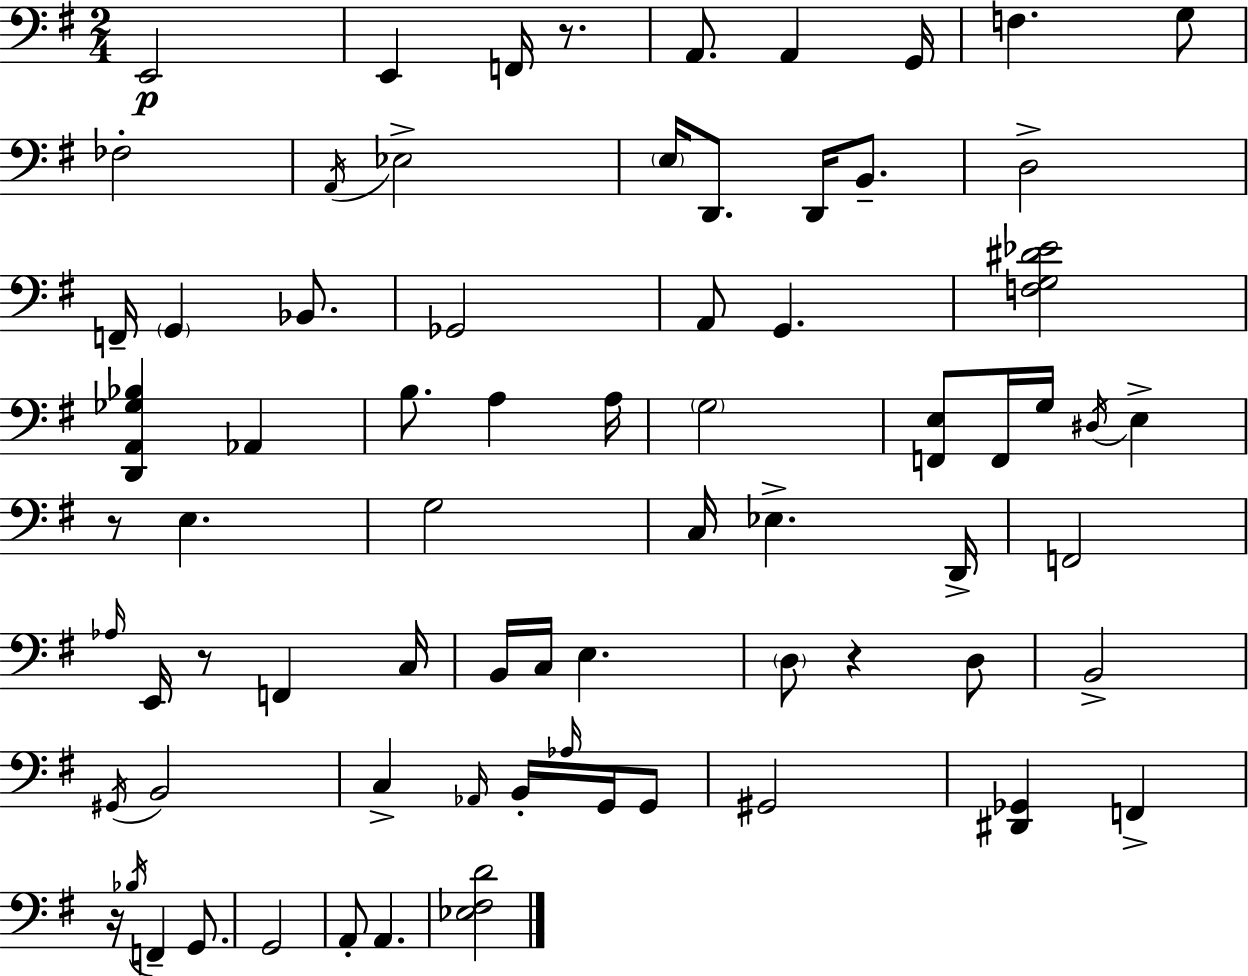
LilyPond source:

{
  \clef bass
  \numericTimeSignature
  \time 2/4
  \key e \minor
  e,2\p | e,4 f,16 r8. | a,8. a,4 g,16 | f4. g8 | \break fes2-. | \acciaccatura { a,16 } ees2-> | \parenthesize e16 d,8. d,16 b,8.-- | d2-> | \break f,16-- \parenthesize g,4 bes,8. | ges,2 | a,8 g,4. | <f g dis' ees'>2 | \break <d, a, ges bes>4 aes,4 | b8. a4 a16 | \parenthesize g2 | <f, e>8 f,16 g16 \acciaccatura { dis16 } e4-> | \break r8 e4. | g2 | c16 ees4.-> d,16-> | f,2 | \break \grace { aes16 } e,16 r8 f,4 c16 | b,16 c16 e4. | \parenthesize d8 r4 d8 | b,2-> | \break \acciaccatura { gis,16 } b,2 | c4-> \grace { aes,16 } b,16-. \grace { aes16 } g,16 g,8 | gis,2 | <dis, ges,>4 f,4-> | \break r16 \acciaccatura { bes16 } f,4-- g,8. | g,2 | a,8-. a,4. | <ees fis d'>2 | \break \bar "|."
}